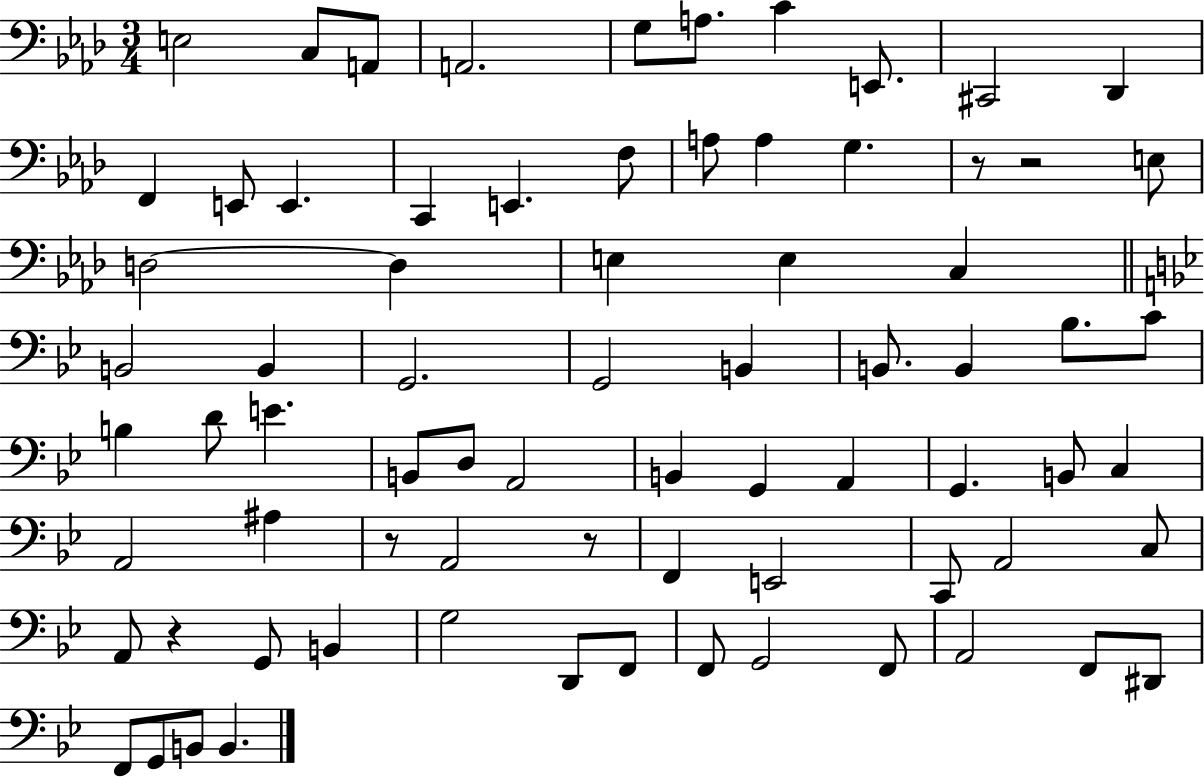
E3/h C3/e A2/e A2/h. G3/e A3/e. C4/q E2/e. C#2/h Db2/q F2/q E2/e E2/q. C2/q E2/q. F3/e A3/e A3/q G3/q. R/e R/h E3/e D3/h D3/q E3/q E3/q C3/q B2/h B2/q G2/h. G2/h B2/q B2/e. B2/q Bb3/e. C4/e B3/q D4/e E4/q. B2/e D3/e A2/h B2/q G2/q A2/q G2/q. B2/e C3/q A2/h A#3/q R/e A2/h R/e F2/q E2/h C2/e A2/h C3/e A2/e R/q G2/e B2/q G3/h D2/e F2/e F2/e G2/h F2/e A2/h F2/e D#2/e F2/e G2/e B2/e B2/q.